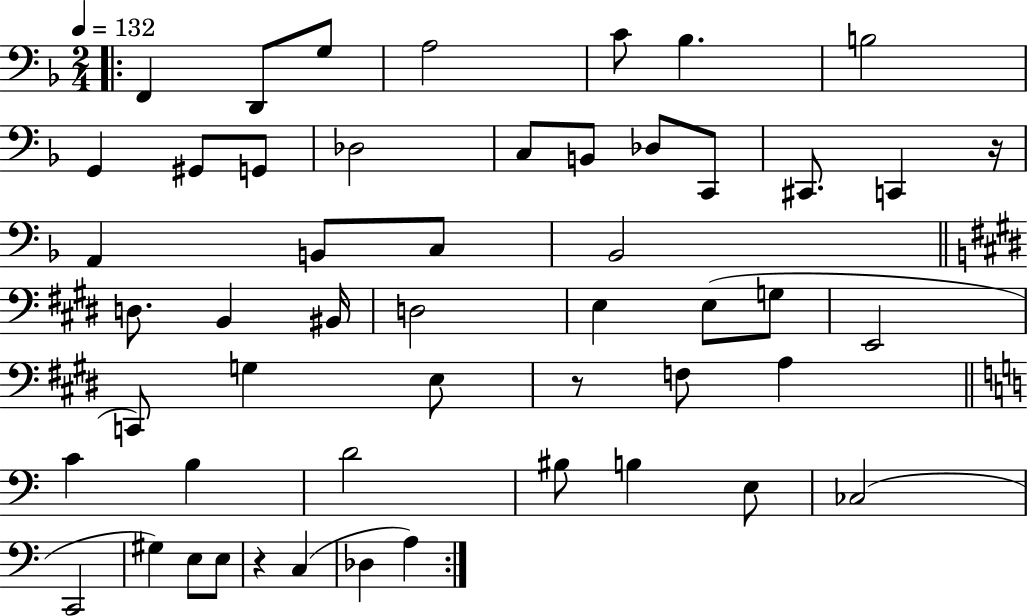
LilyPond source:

{
  \clef bass
  \numericTimeSignature
  \time 2/4
  \key f \major
  \tempo 4 = 132
  \repeat volta 2 { \bar ".|:" f,4 d,8 g8 | a2 | c'8 bes4. | b2 | \break g,4 gis,8 g,8 | des2 | c8 b,8 des8 c,8 | cis,8. c,4 r16 | \break a,4 b,8 c8 | bes,2 | \bar "||" \break \key e \major d8. b,4 bis,16 | d2 | e4 e8( g8 | e,2 | \break c,8) g4 e8 | r8 f8 a4 | \bar "||" \break \key c \major c'4 b4 | d'2 | bis8 b4 e8 | ces2( | \break c,2 | gis4) e8 e8 | r4 c4( | des4 a4) | \break }
}